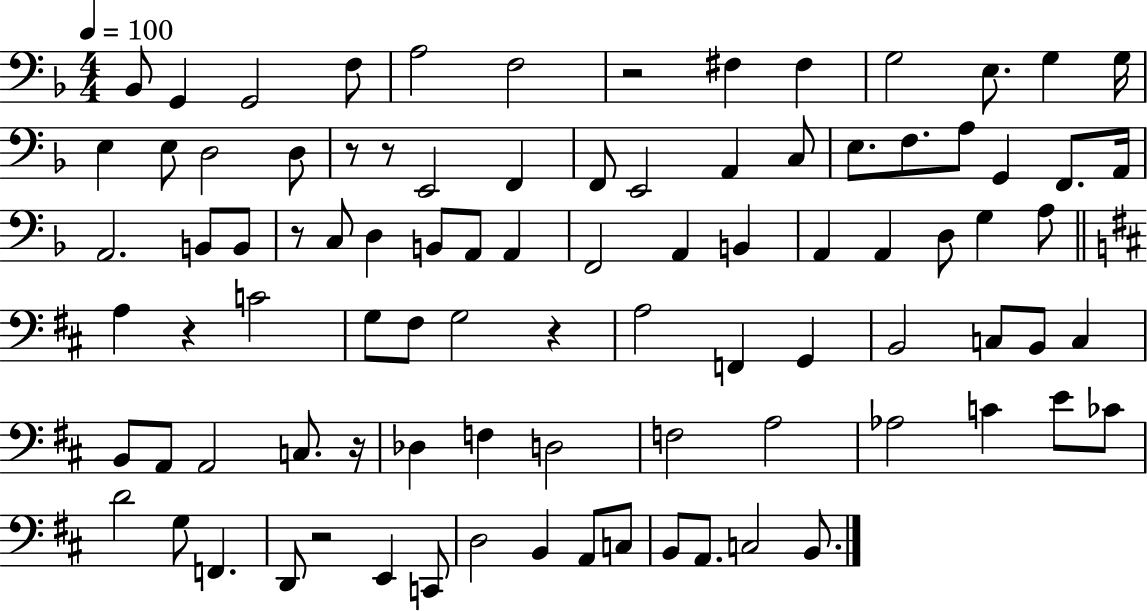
Bb2/e G2/q G2/h F3/e A3/h F3/h R/h F#3/q F#3/q G3/h E3/e. G3/q G3/s E3/q E3/e D3/h D3/e R/e R/e E2/h F2/q F2/e E2/h A2/q C3/e E3/e. F3/e. A3/e G2/q F2/e. A2/s A2/h. B2/e B2/e R/e C3/e D3/q B2/e A2/e A2/q F2/h A2/q B2/q A2/q A2/q D3/e G3/q A3/e A3/q R/q C4/h G3/e F#3/e G3/h R/q A3/h F2/q G2/q B2/h C3/e B2/e C3/q B2/e A2/e A2/h C3/e. R/s Db3/q F3/q D3/h F3/h A3/h Ab3/h C4/q E4/e Cb4/e D4/h G3/e F2/q. D2/e R/h E2/q C2/e D3/h B2/q A2/e C3/e B2/e A2/e. C3/h B2/e.